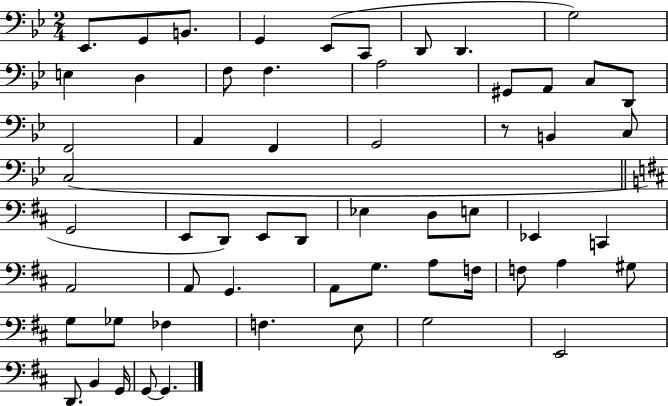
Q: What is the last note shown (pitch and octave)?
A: G2